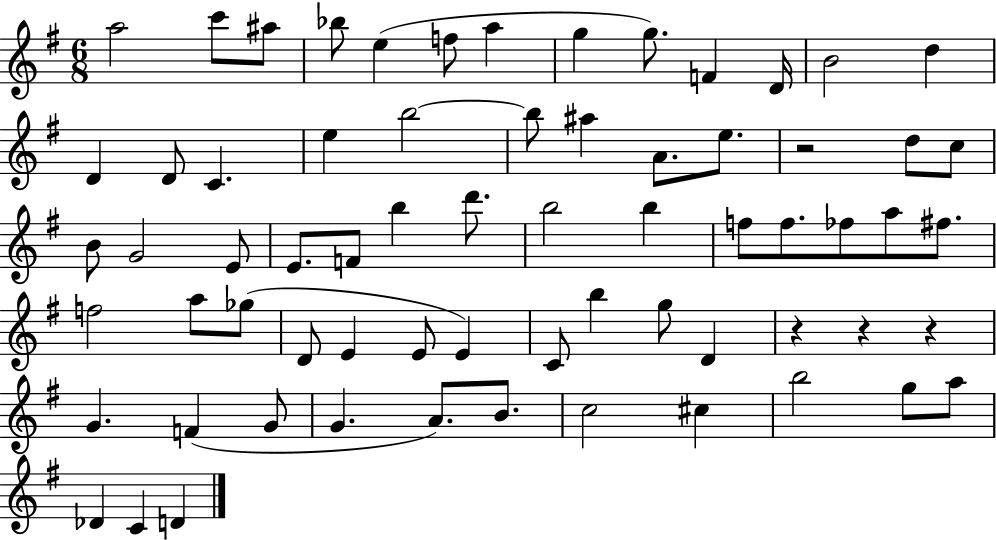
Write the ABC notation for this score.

X:1
T:
M:6/8
L:1/8
K:G
a4 c' ^a | _b (e2 =f a2 | g2 g3/2) =F2 D/2 | B4 d2 |
D2 D C3 | e2 b4- | b ^a2 =A3/2 e3/2 | z4 d c |
B G4 E | E3/2 =F b2 d'3/2 | b4 b2 | =f =f3/2 _f a ^f3/2 |
=f4 a (_g | D E2 E E2) | C b2 g D2 | z2 z2 z2 |
G3 (=F2 G | G3 A3/2) B3/2 | c4 ^c2 | b4 g a |
_D2 C2 =D2 |]